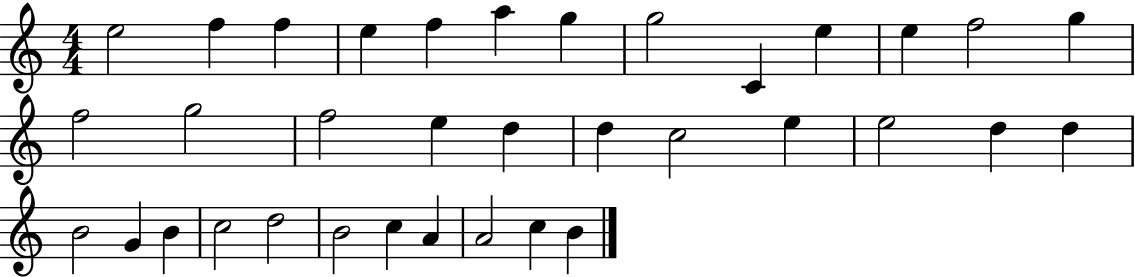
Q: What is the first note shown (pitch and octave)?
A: E5